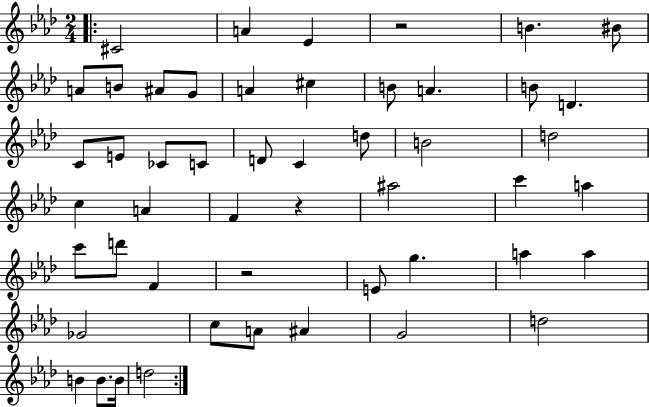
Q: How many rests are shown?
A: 3